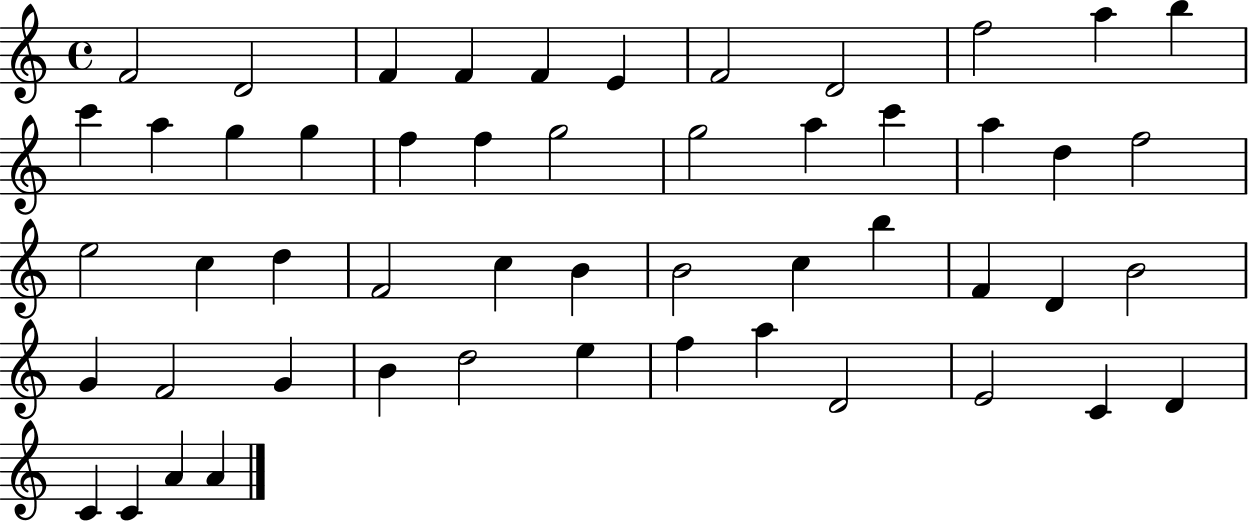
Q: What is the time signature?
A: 4/4